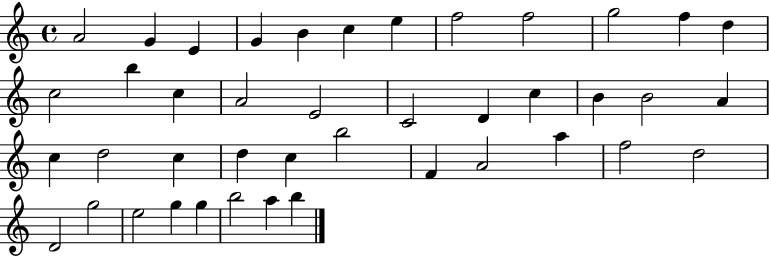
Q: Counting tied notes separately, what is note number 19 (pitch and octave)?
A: D4